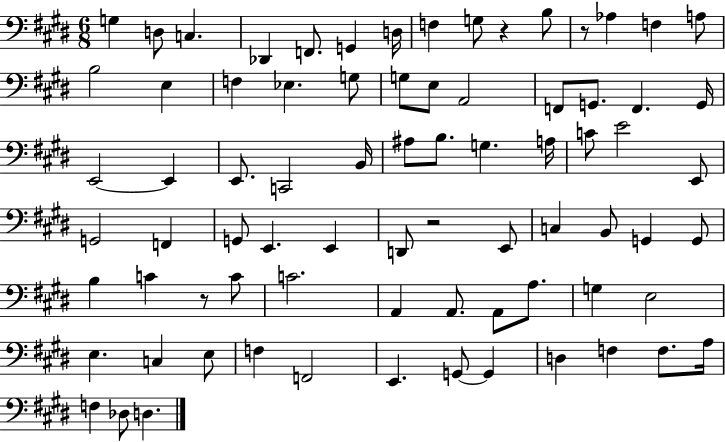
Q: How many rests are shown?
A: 4